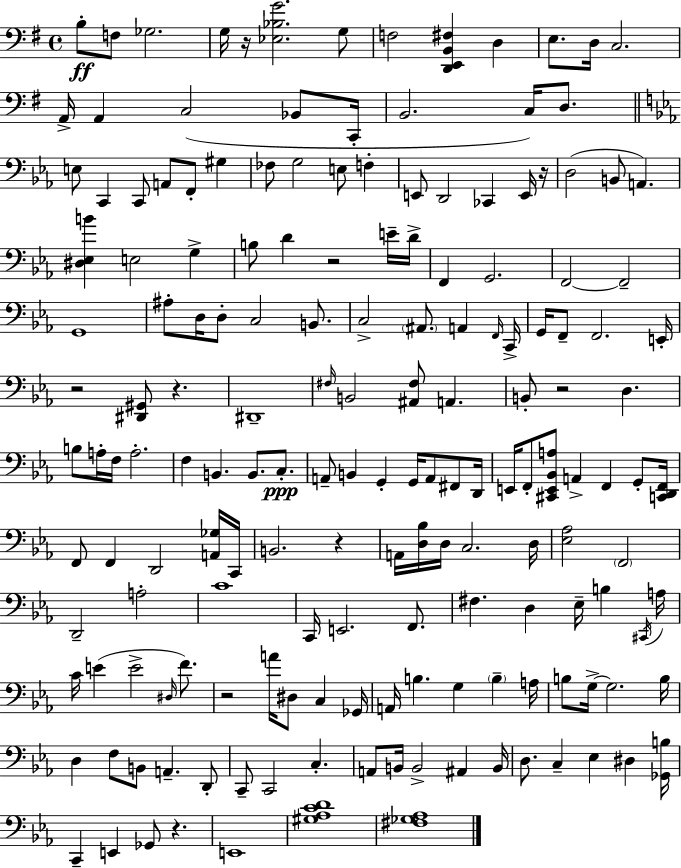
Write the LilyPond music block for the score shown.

{
  \clef bass
  \time 4/4
  \defaultTimeSignature
  \key e \minor
  b8-.\ff f8 ges2. | g16 r16 <ees bes g'>2. g8 | f2 <d, e, b, fis>4 d4 | e8. d16 c2. | \break a,16-> a,4 c2( bes,8 c,16-. | b,2. c16) d8. | \bar "||" \break \key c \minor e8 c,4 c,8 a,8 f,8-. gis4 | fes8 g2 e8 f4-. | e,8 d,2 ces,4 e,16 r16 | d2( b,8 a,4.) | \break <dis ees b'>4 e2 g4-> | b8 d'4 r2 e'16-- d'16-> | f,4 g,2. | f,2~ f,2-- | \break g,1 | ais8-. d16 d8-. c2 b,8. | c2-> \parenthesize ais,8. a,4 \grace { f,16 } c,16-> | g,16 f,8-- f,2. e,16-. | \break r2 <dis, gis,>8 r4. | dis,1-- | \grace { fis16 } b,2 <ais, fis>8 a,4. | b,8-. r2 d4. | \break b8 a16-. f16 a2.-. | f4 b,4. b,8. c8.-.\ppp | a,8-- b,4 g,4-. g,16 a,8 fis,8 d,16 | e,16 f,8-. <cis, e, bes, a>8 a,4-> f,4 g,8-. <c, d, f,>16 | \break f,8 f,4 d,2 <a, ges>16 c,16 | b,2. r4 | a,16 <d bes>16 d16 c2. d16 | <ees aes>2 \parenthesize f,2 | \break d,2-- a2-. | c'1 | c,16 e,2. f,8. | fis4. d4 ees16-- b4 \acciaccatura { cis,16 } a16 | \break c'16 e'4( e'2-> \grace { dis16 }) f'8. | r2 a'16 dis8 c4 ges,16 | a,16 b4. g4 \parenthesize b4-- a16 | b8 g16->~ g2. b16 | \break d4 f8 b,8 a,4.-- d,8-. | c,8-- c,2 c4.-. | a,8 b,16 b,2-> ais,4 b,16 | d8. c4-- ees4 dis4 <ges, b>16 | \break c,4-- e,4 ges,8 r4. | e,1 | <gis aes c' d'>1 | <fis ges aes>1 | \break \bar "|."
}